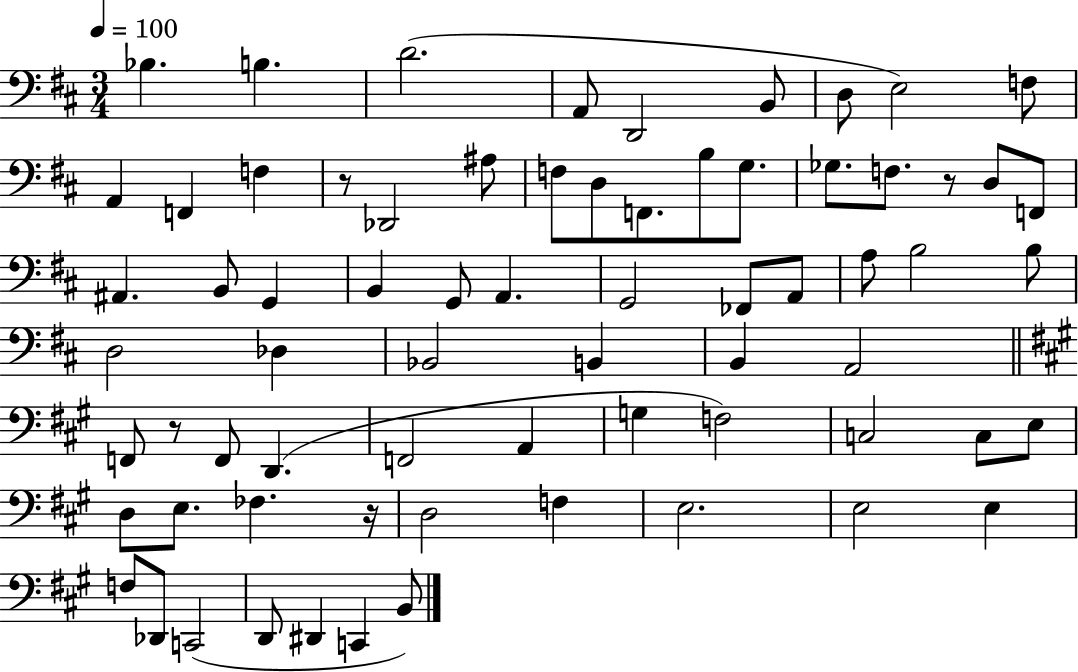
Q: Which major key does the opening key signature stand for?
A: D major